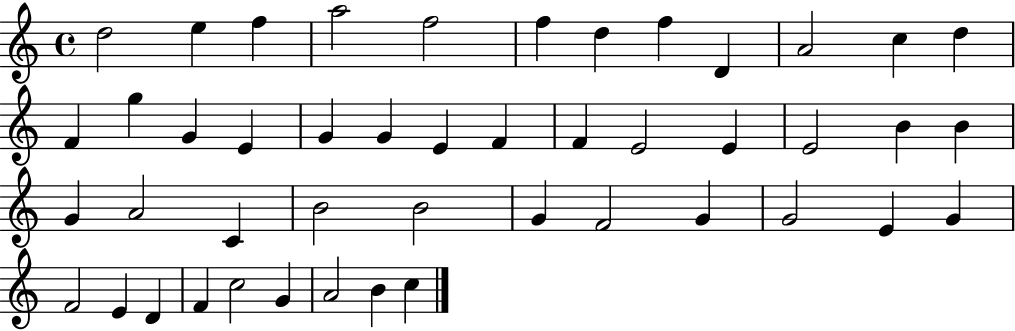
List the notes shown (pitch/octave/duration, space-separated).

D5/h E5/q F5/q A5/h F5/h F5/q D5/q F5/q D4/q A4/h C5/q D5/q F4/q G5/q G4/q E4/q G4/q G4/q E4/q F4/q F4/q E4/h E4/q E4/h B4/q B4/q G4/q A4/h C4/q B4/h B4/h G4/q F4/h G4/q G4/h E4/q G4/q F4/h E4/q D4/q F4/q C5/h G4/q A4/h B4/q C5/q